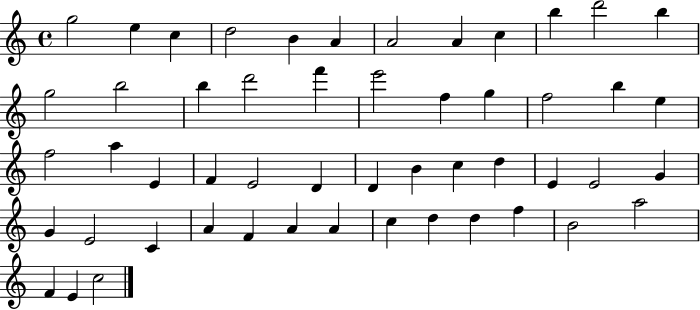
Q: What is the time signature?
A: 4/4